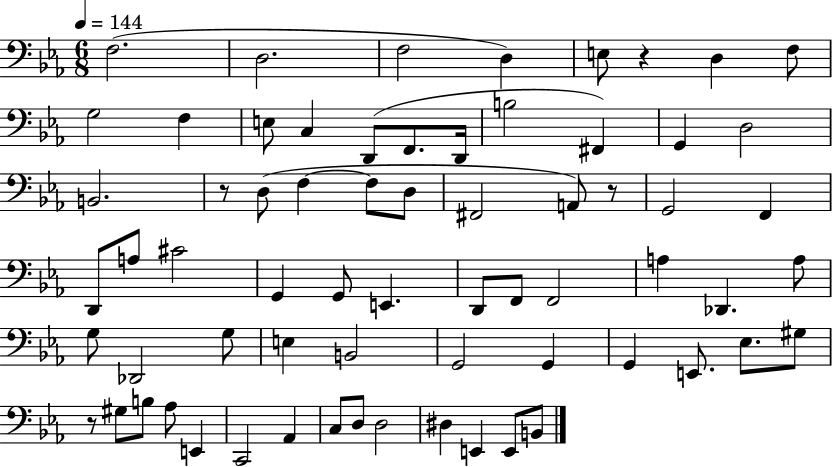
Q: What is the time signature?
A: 6/8